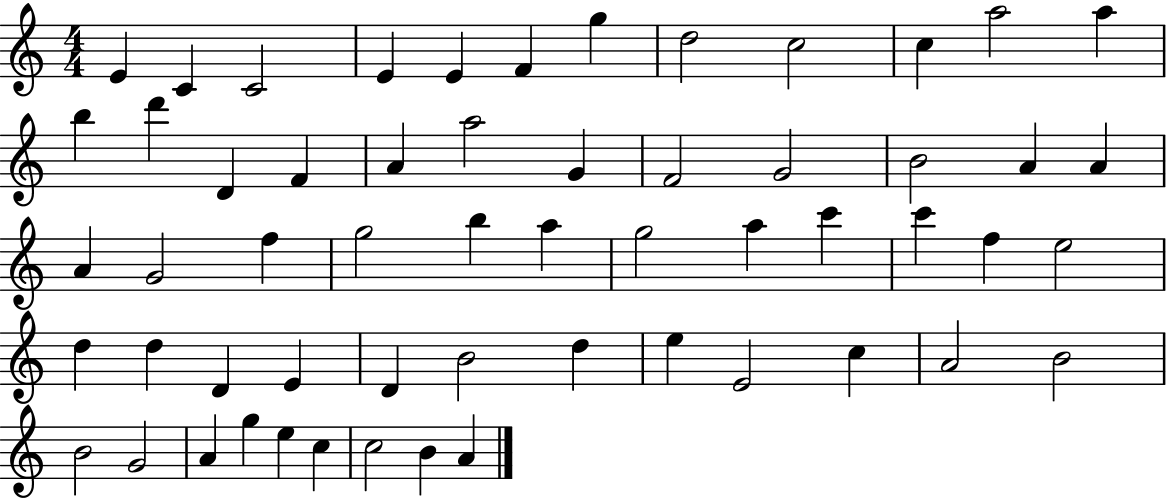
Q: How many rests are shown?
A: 0